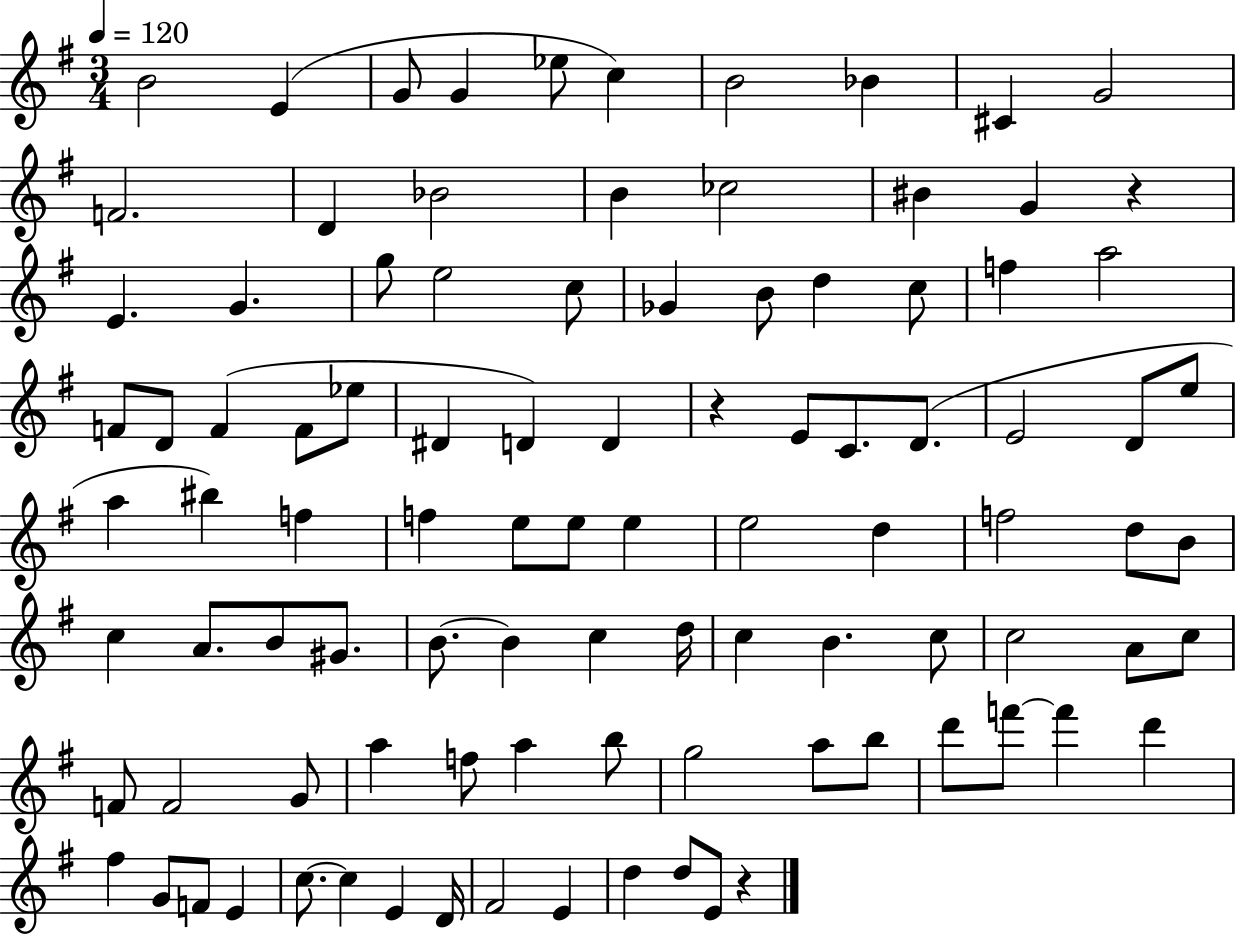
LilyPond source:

{
  \clef treble
  \numericTimeSignature
  \time 3/4
  \key g \major
  \tempo 4 = 120
  b'2 e'4( | g'8 g'4 ees''8 c''4) | b'2 bes'4 | cis'4 g'2 | \break f'2. | d'4 bes'2 | b'4 ces''2 | bis'4 g'4 r4 | \break e'4. g'4. | g''8 e''2 c''8 | ges'4 b'8 d''4 c''8 | f''4 a''2 | \break f'8 d'8 f'4( f'8 ees''8 | dis'4 d'4) d'4 | r4 e'8 c'8. d'8.( | e'2 d'8 e''8 | \break a''4 bis''4) f''4 | f''4 e''8 e''8 e''4 | e''2 d''4 | f''2 d''8 b'8 | \break c''4 a'8. b'8 gis'8. | b'8.~ b'4 c''4 d''16 | c''4 b'4. c''8 | c''2 a'8 c''8 | \break f'8 f'2 g'8 | a''4 f''8 a''4 b''8 | g''2 a''8 b''8 | d'''8 f'''8~ f'''4 d'''4 | \break fis''4 g'8 f'8 e'4 | c''8.~ c''4 e'4 d'16 | fis'2 e'4 | d''4 d''8 e'8 r4 | \break \bar "|."
}